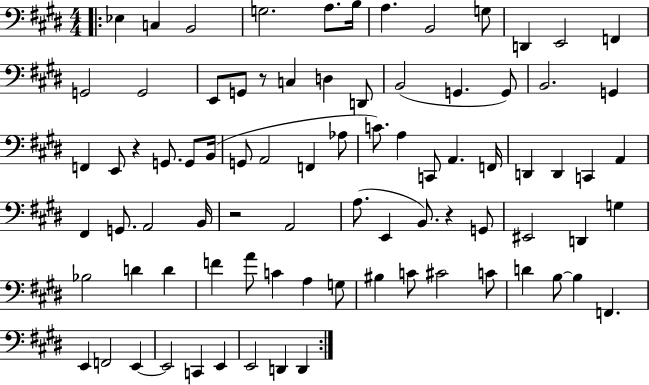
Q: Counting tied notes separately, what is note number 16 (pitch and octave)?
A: G2